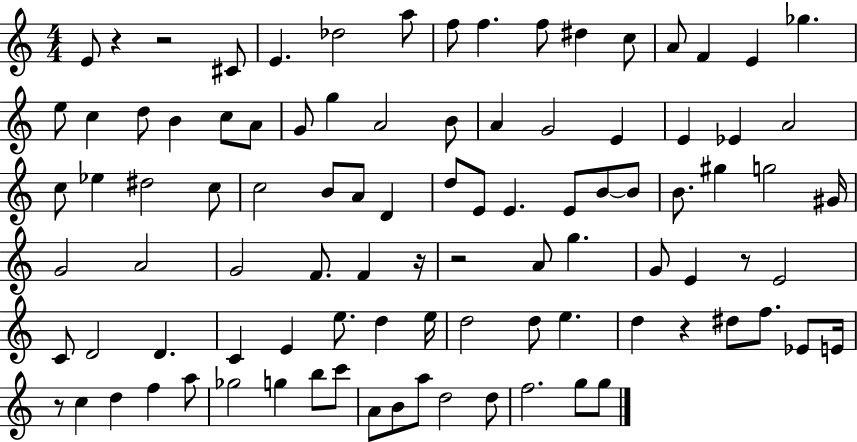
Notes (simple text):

E4/e R/q R/h C#4/e E4/q. Db5/h A5/e F5/e F5/q. F5/e D#5/q C5/e A4/e F4/q E4/q Gb5/q. E5/e C5/q D5/e B4/q C5/e A4/e G4/e G5/q A4/h B4/e A4/q G4/h E4/q E4/q Eb4/q A4/h C5/e Eb5/q D#5/h C5/e C5/h B4/e A4/e D4/q D5/e E4/e E4/q. E4/e B4/e B4/e B4/e. G#5/q G5/h G#4/s G4/h A4/h G4/h F4/e. F4/q R/s R/h A4/e G5/q. G4/e E4/q R/e E4/h C4/e D4/h D4/q. C4/q E4/q E5/e. D5/q E5/s D5/h D5/e E5/q. D5/q R/q D#5/e F5/e. Eb4/e E4/s R/e C5/q D5/q F5/q A5/e Gb5/h G5/q B5/e C6/e A4/e B4/e A5/e D5/h D5/e F5/h. G5/e G5/e